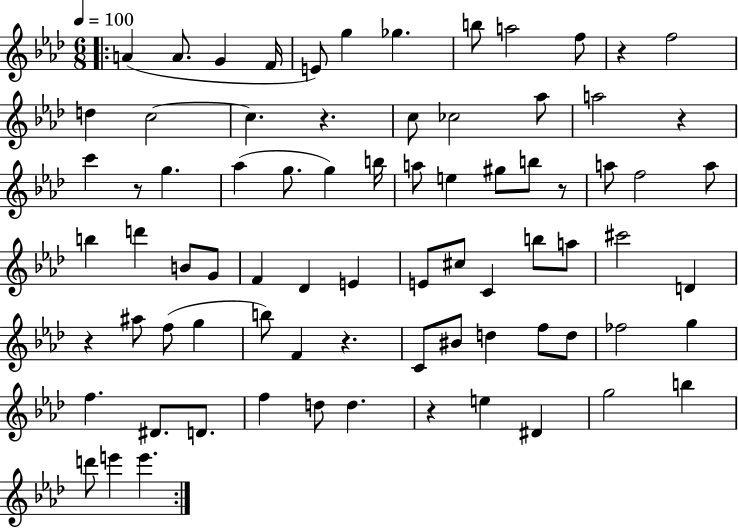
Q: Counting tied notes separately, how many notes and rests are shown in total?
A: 78